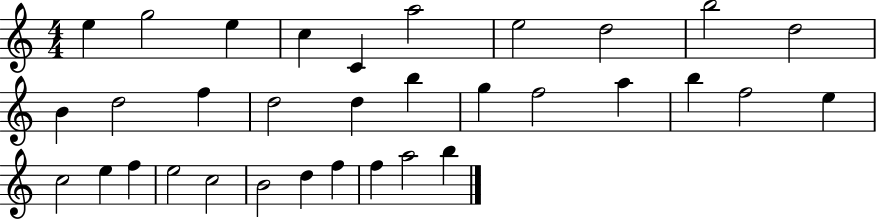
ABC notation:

X:1
T:
M:4/4
L:1/8
K:C
e2 g4 e2 | c2 C2 a4 | e4 d4 | b4 d4 |
B2 d4 f2 | d4 d2 b2 | g2 f4 a2 | b2 f4 e2 |
c4 e2 f2 | e4 c4 | B4 d2 f2 | f2 a4 b2 |]